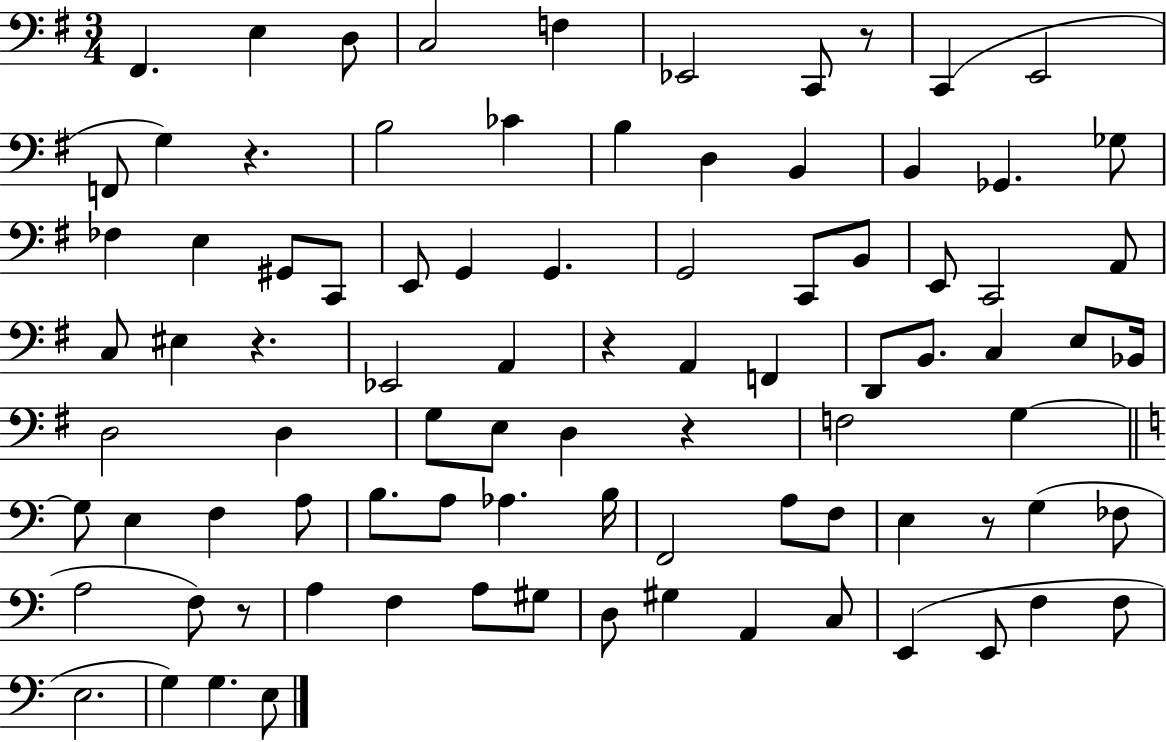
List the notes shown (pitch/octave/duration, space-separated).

F#2/q. E3/q D3/e C3/h F3/q Eb2/h C2/e R/e C2/q E2/h F2/e G3/q R/q. B3/h Cb4/q B3/q D3/q B2/q B2/q Gb2/q. Gb3/e Fb3/q E3/q G#2/e C2/e E2/e G2/q G2/q. G2/h C2/e B2/e E2/e C2/h A2/e C3/e E#3/q R/q. Eb2/h A2/q R/q A2/q F2/q D2/e B2/e. C3/q E3/e Bb2/s D3/h D3/q G3/e E3/e D3/q R/q F3/h G3/q G3/e E3/q F3/q A3/e B3/e. A3/e Ab3/q. B3/s F2/h A3/e F3/e E3/q R/e G3/q Fb3/e A3/h F3/e R/e A3/q F3/q A3/e G#3/e D3/e G#3/q A2/q C3/e E2/q E2/e F3/q F3/e E3/h. G3/q G3/q. E3/e